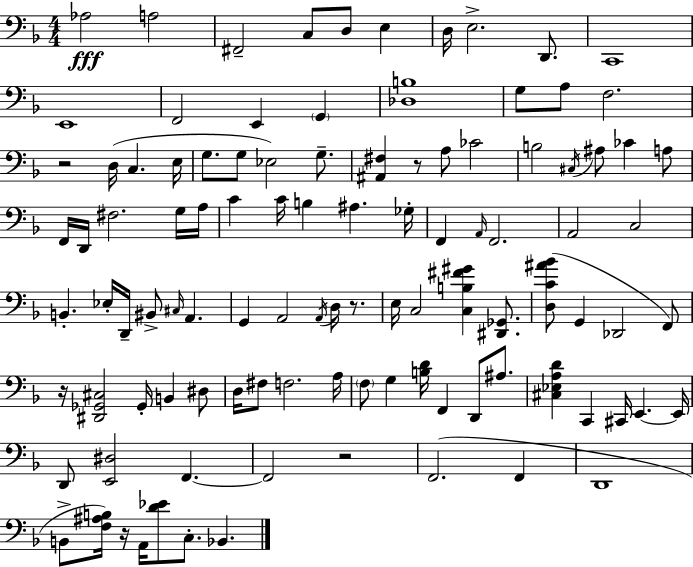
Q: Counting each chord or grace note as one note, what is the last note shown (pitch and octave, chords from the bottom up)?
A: Bb2